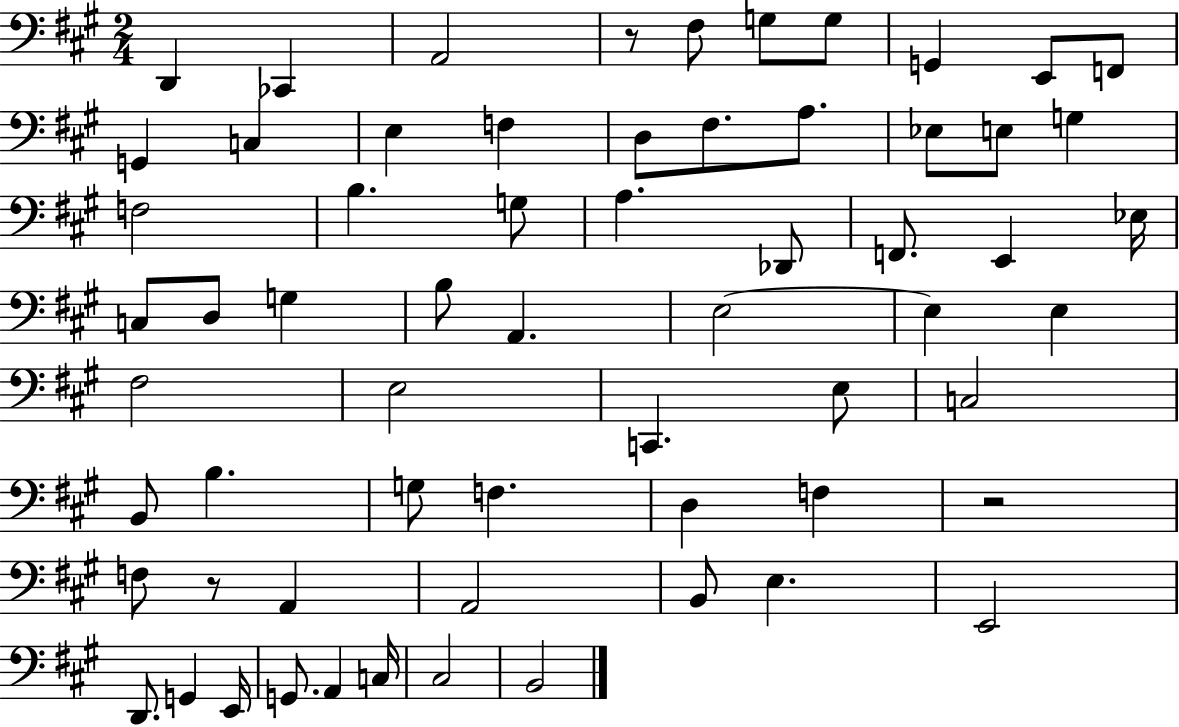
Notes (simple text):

D2/q Cb2/q A2/h R/e F#3/e G3/e G3/e G2/q E2/e F2/e G2/q C3/q E3/q F3/q D3/e F#3/e. A3/e. Eb3/e E3/e G3/q F3/h B3/q. G3/e A3/q. Db2/e F2/e. E2/q Eb3/s C3/e D3/e G3/q B3/e A2/q. E3/h E3/q E3/q F#3/h E3/h C2/q. E3/e C3/h B2/e B3/q. G3/e F3/q. D3/q F3/q R/h F3/e R/e A2/q A2/h B2/e E3/q. E2/h D2/e. G2/q E2/s G2/e. A2/q C3/s C#3/h B2/h